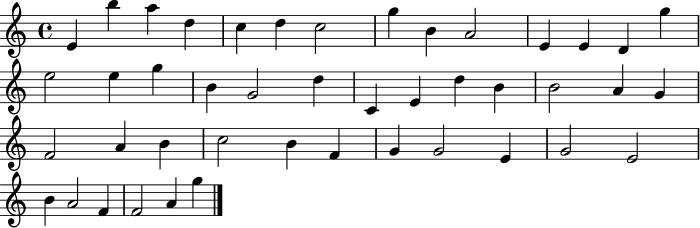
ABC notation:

X:1
T:
M:C
L:1/8
K:C
E2 b2 a2 d2 | c2 d2 c4 | g2 B2 A4 | E2 E2 D2 g2 |
e4 e2 g2 | B2 G4 d2 | C2 E2 d2 B2 | B4 A2 G2 |
F4 A2 B2 | c4 B2 F2 | G2 G4 E2 | G4 E4 |
B2 A4 F2 | F4 A2 g2 |]